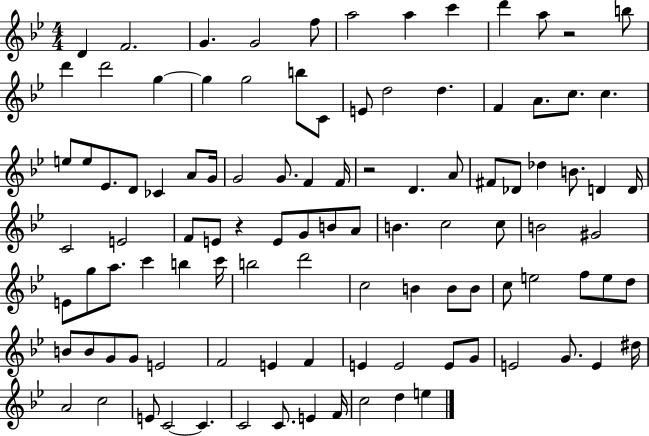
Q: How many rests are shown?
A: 3